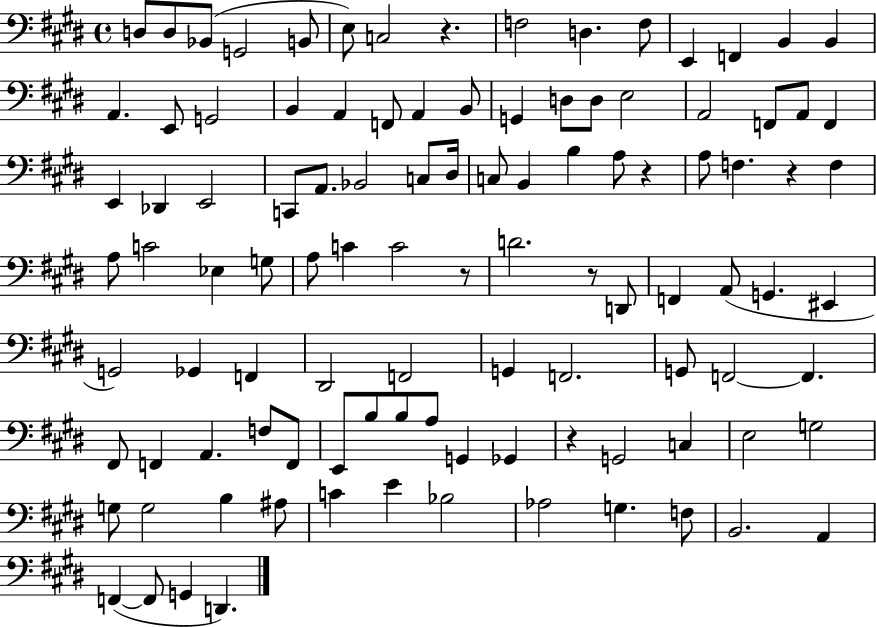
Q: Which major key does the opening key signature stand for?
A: E major